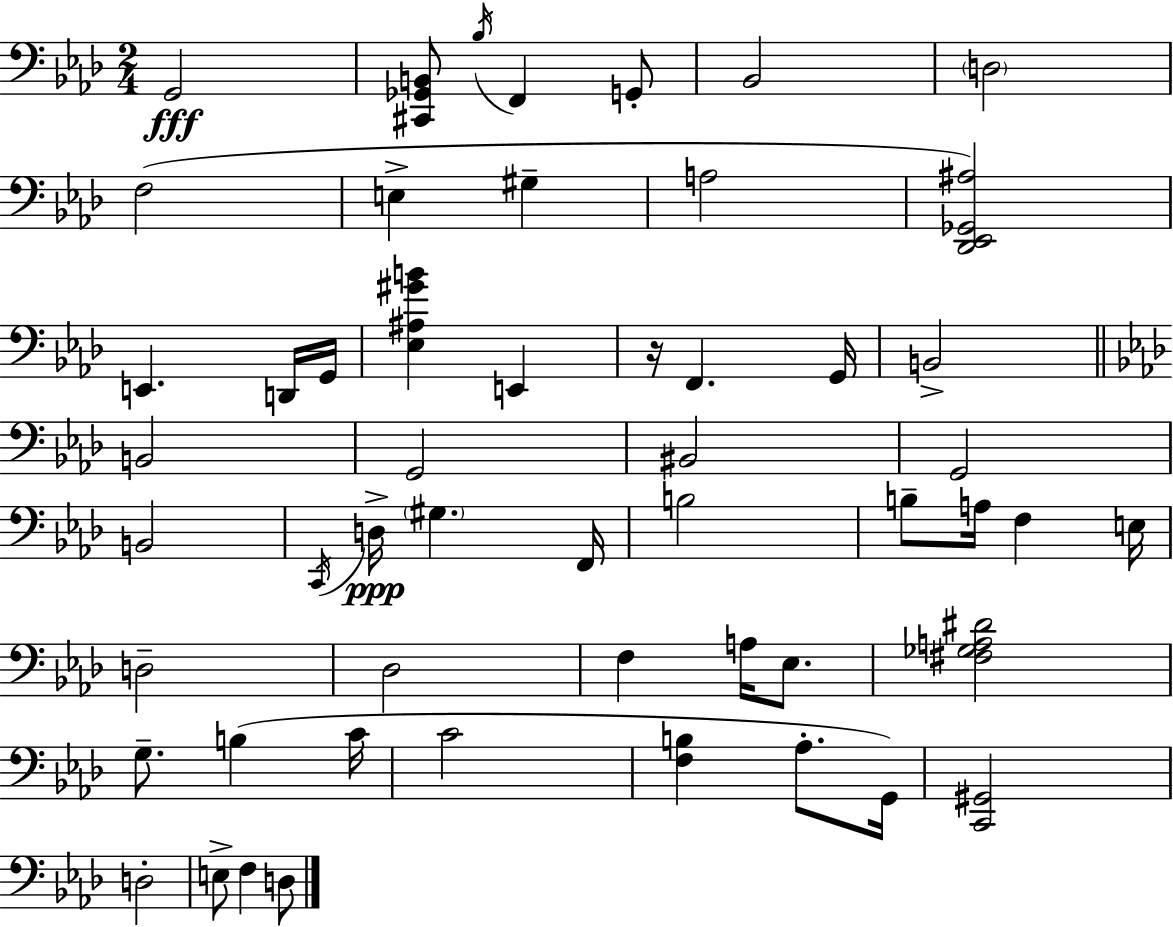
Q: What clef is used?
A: bass